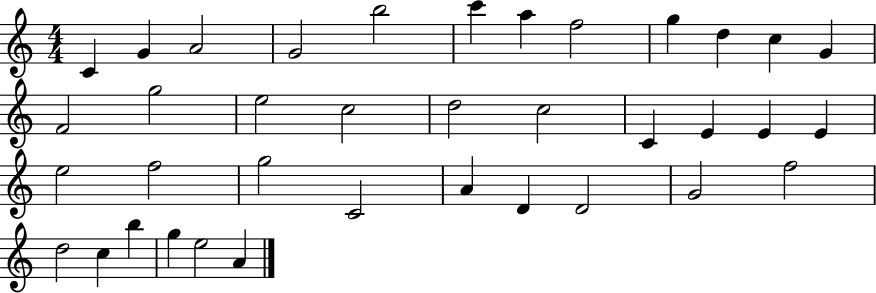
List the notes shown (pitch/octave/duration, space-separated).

C4/q G4/q A4/h G4/h B5/h C6/q A5/q F5/h G5/q D5/q C5/q G4/q F4/h G5/h E5/h C5/h D5/h C5/h C4/q E4/q E4/q E4/q E5/h F5/h G5/h C4/h A4/q D4/q D4/h G4/h F5/h D5/h C5/q B5/q G5/q E5/h A4/q